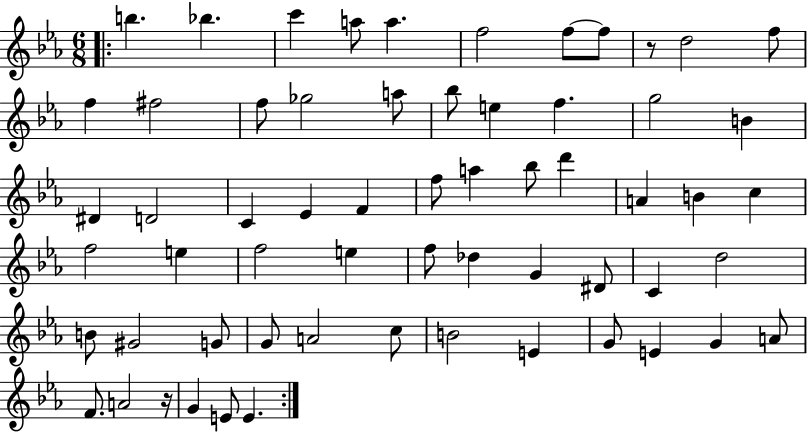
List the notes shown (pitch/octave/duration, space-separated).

B5/q. Bb5/q. C6/q A5/e A5/q. F5/h F5/e F5/e R/e D5/h F5/e F5/q F#5/h F5/e Gb5/h A5/e Bb5/e E5/q F5/q. G5/h B4/q D#4/q D4/h C4/q Eb4/q F4/q F5/e A5/q Bb5/e D6/q A4/q B4/q C5/q F5/h E5/q F5/h E5/q F5/e Db5/q G4/q D#4/e C4/q D5/h B4/e G#4/h G4/e G4/e A4/h C5/e B4/h E4/q G4/e E4/q G4/q A4/e F4/e. A4/h R/s G4/q E4/e E4/q.